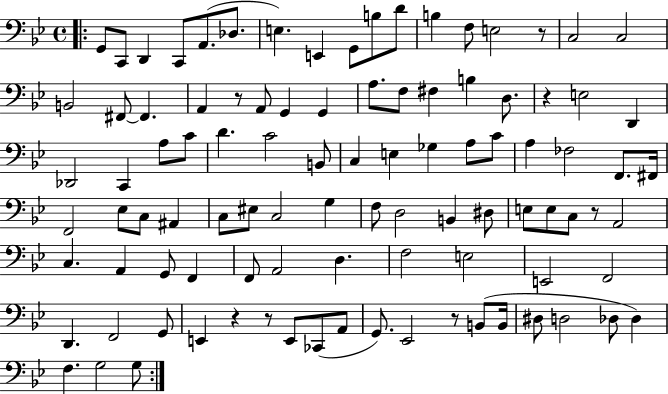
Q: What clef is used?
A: bass